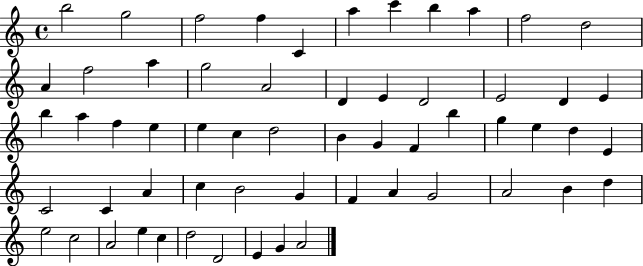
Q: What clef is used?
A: treble